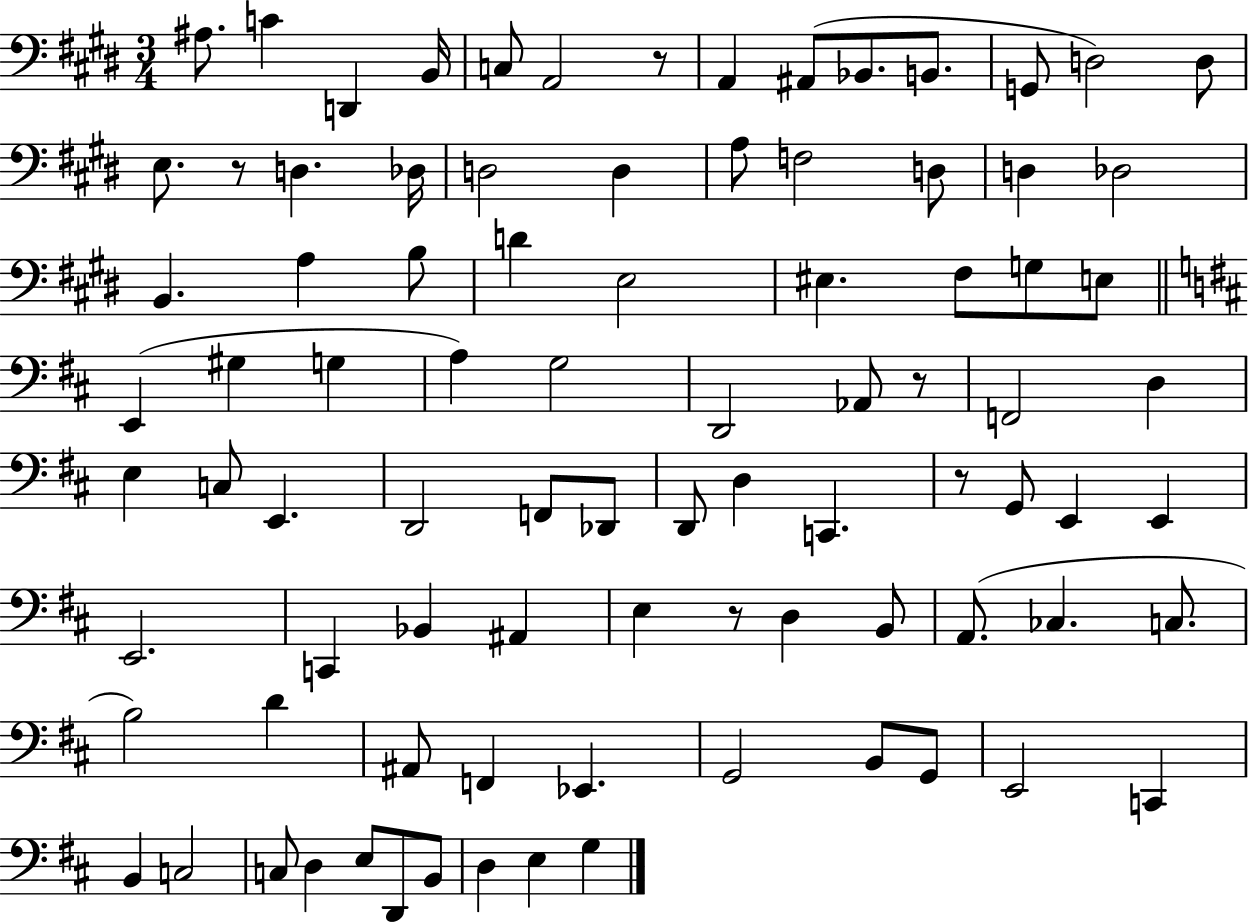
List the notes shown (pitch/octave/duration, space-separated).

A#3/e. C4/q D2/q B2/s C3/e A2/h R/e A2/q A#2/e Bb2/e. B2/e. G2/e D3/h D3/e E3/e. R/e D3/q. Db3/s D3/h D3/q A3/e F3/h D3/e D3/q Db3/h B2/q. A3/q B3/e D4/q E3/h E#3/q. F#3/e G3/e E3/e E2/q G#3/q G3/q A3/q G3/h D2/h Ab2/e R/e F2/h D3/q E3/q C3/e E2/q. D2/h F2/e Db2/e D2/e D3/q C2/q. R/e G2/e E2/q E2/q E2/h. C2/q Bb2/q A#2/q E3/q R/e D3/q B2/e A2/e. Cb3/q. C3/e. B3/h D4/q A#2/e F2/q Eb2/q. G2/h B2/e G2/e E2/h C2/q B2/q C3/h C3/e D3/q E3/e D2/e B2/e D3/q E3/q G3/q